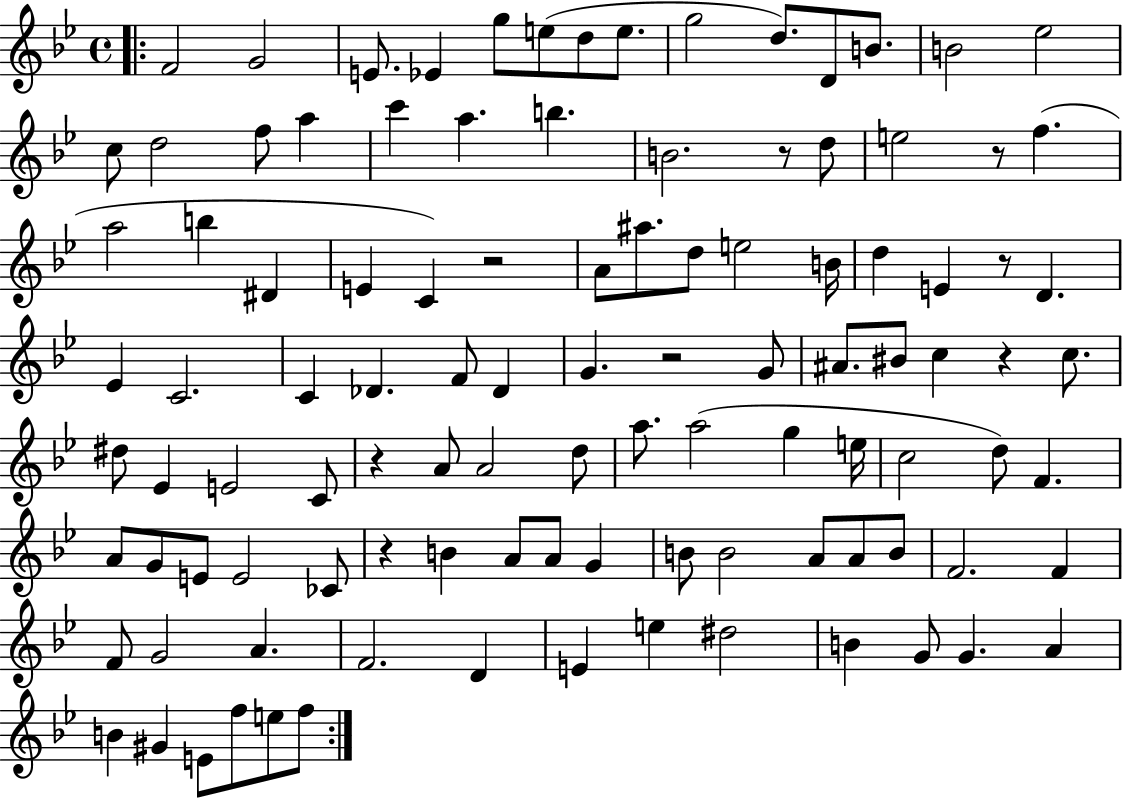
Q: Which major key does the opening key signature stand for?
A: Bb major